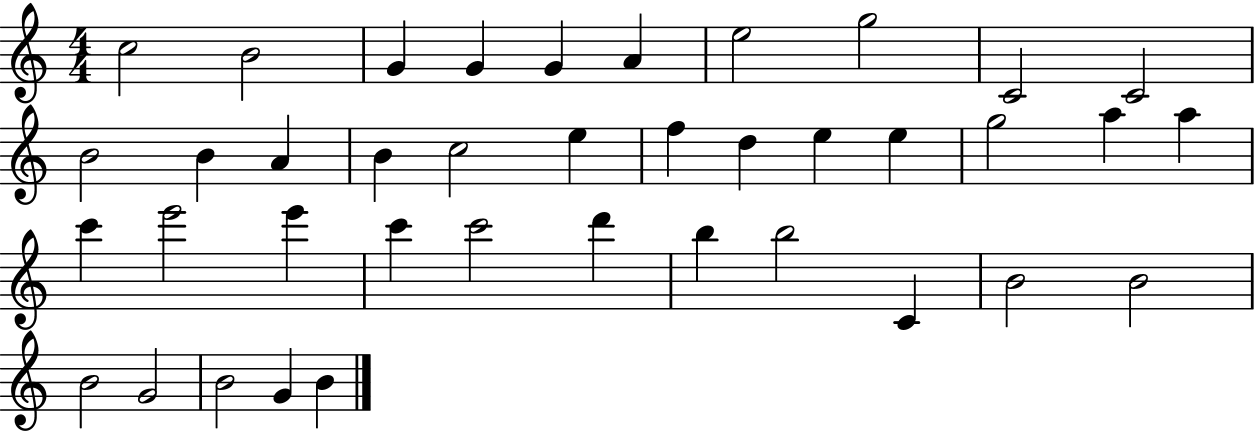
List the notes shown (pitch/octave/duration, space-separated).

C5/h B4/h G4/q G4/q G4/q A4/q E5/h G5/h C4/h C4/h B4/h B4/q A4/q B4/q C5/h E5/q F5/q D5/q E5/q E5/q G5/h A5/q A5/q C6/q E6/h E6/q C6/q C6/h D6/q B5/q B5/h C4/q B4/h B4/h B4/h G4/h B4/h G4/q B4/q